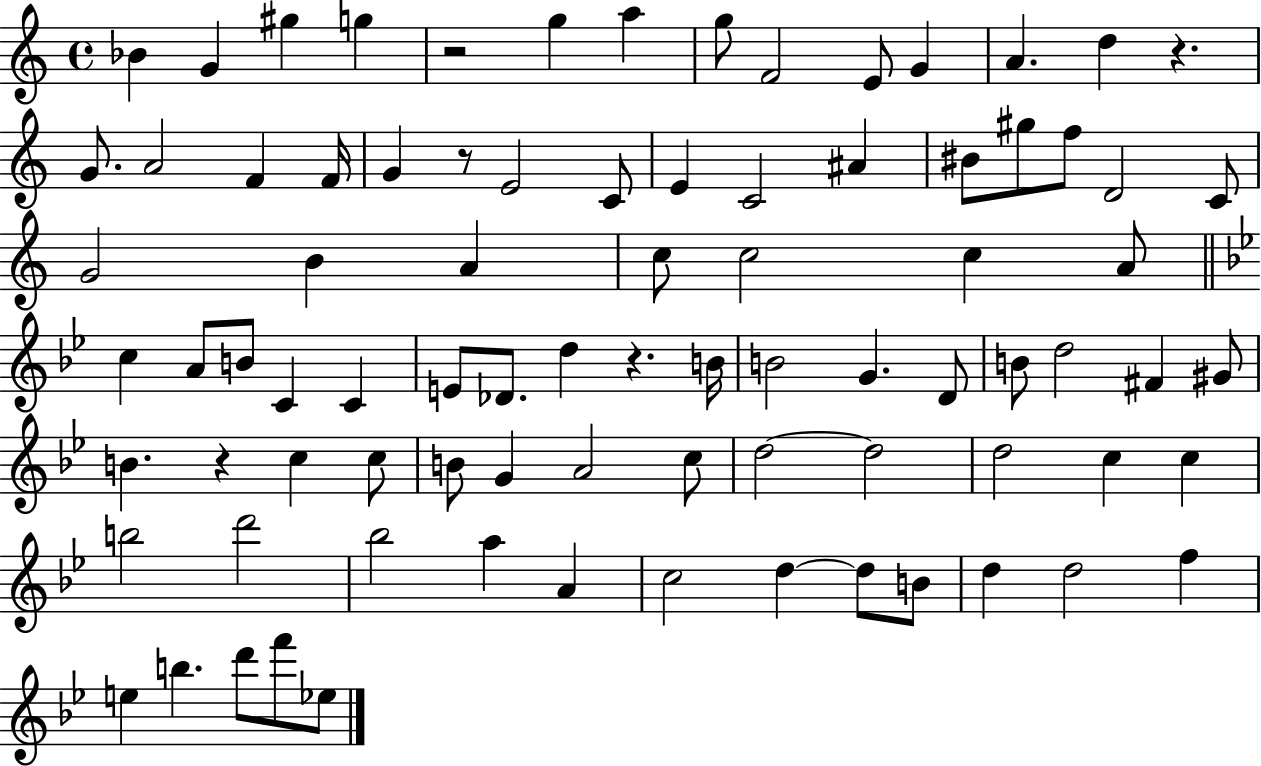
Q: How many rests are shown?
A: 5